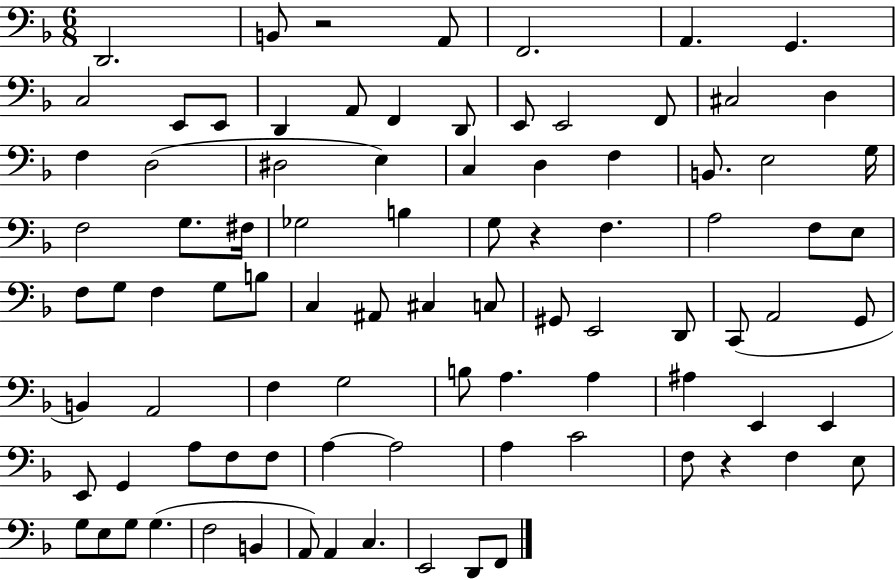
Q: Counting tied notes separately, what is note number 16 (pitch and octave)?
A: F2